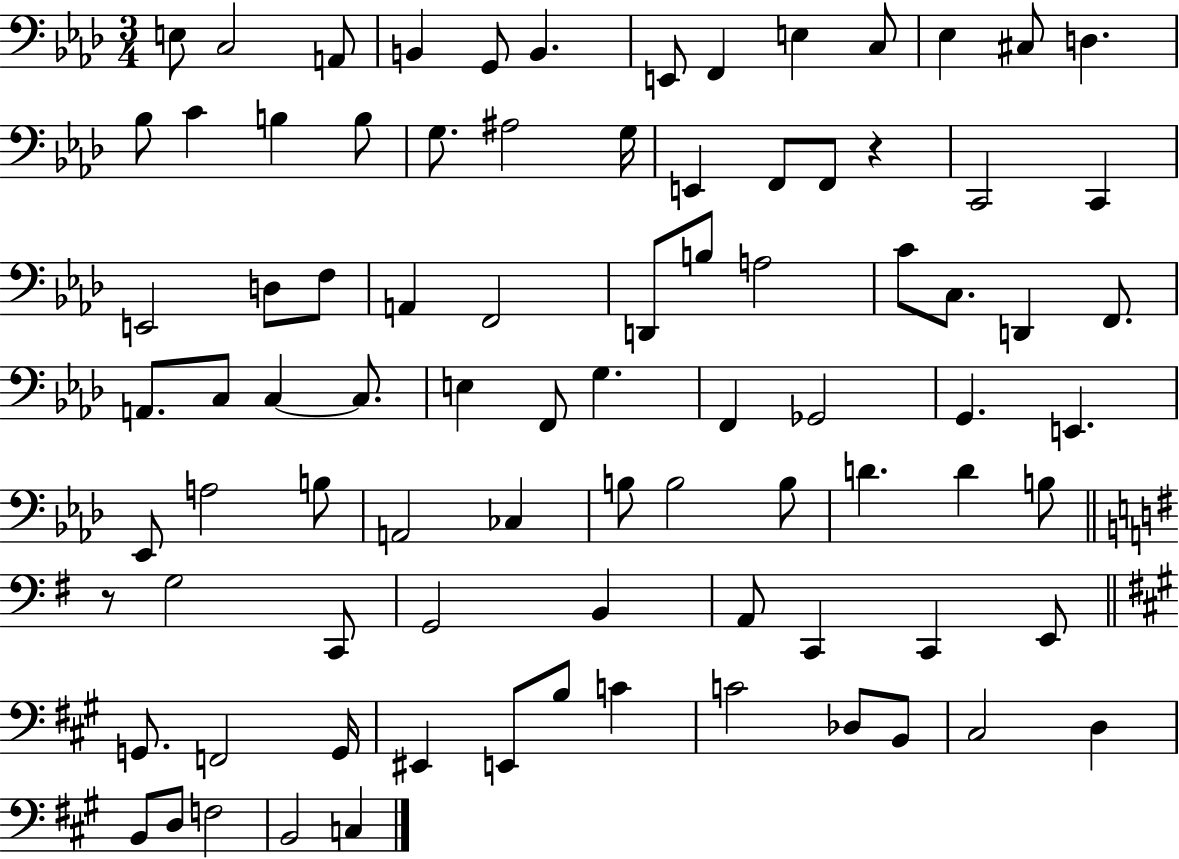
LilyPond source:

{
  \clef bass
  \numericTimeSignature
  \time 3/4
  \key aes \major
  e8 c2 a,8 | b,4 g,8 b,4. | e,8 f,4 e4 c8 | ees4 cis8 d4. | \break bes8 c'4 b4 b8 | g8. ais2 g16 | e,4 f,8 f,8 r4 | c,2 c,4 | \break e,2 d8 f8 | a,4 f,2 | d,8 b8 a2 | c'8 c8. d,4 f,8. | \break a,8. c8 c4~ c8. | e4 f,8 g4. | f,4 ges,2 | g,4. e,4. | \break ees,8 a2 b8 | a,2 ces4 | b8 b2 b8 | d'4. d'4 b8 | \break \bar "||" \break \key g \major r8 g2 c,8 | g,2 b,4 | a,8 c,4 c,4 e,8 | \bar "||" \break \key a \major g,8. f,2 g,16 | eis,4 e,8 b8 c'4 | c'2 des8 b,8 | cis2 d4 | \break b,8 d8 f2 | b,2 c4 | \bar "|."
}